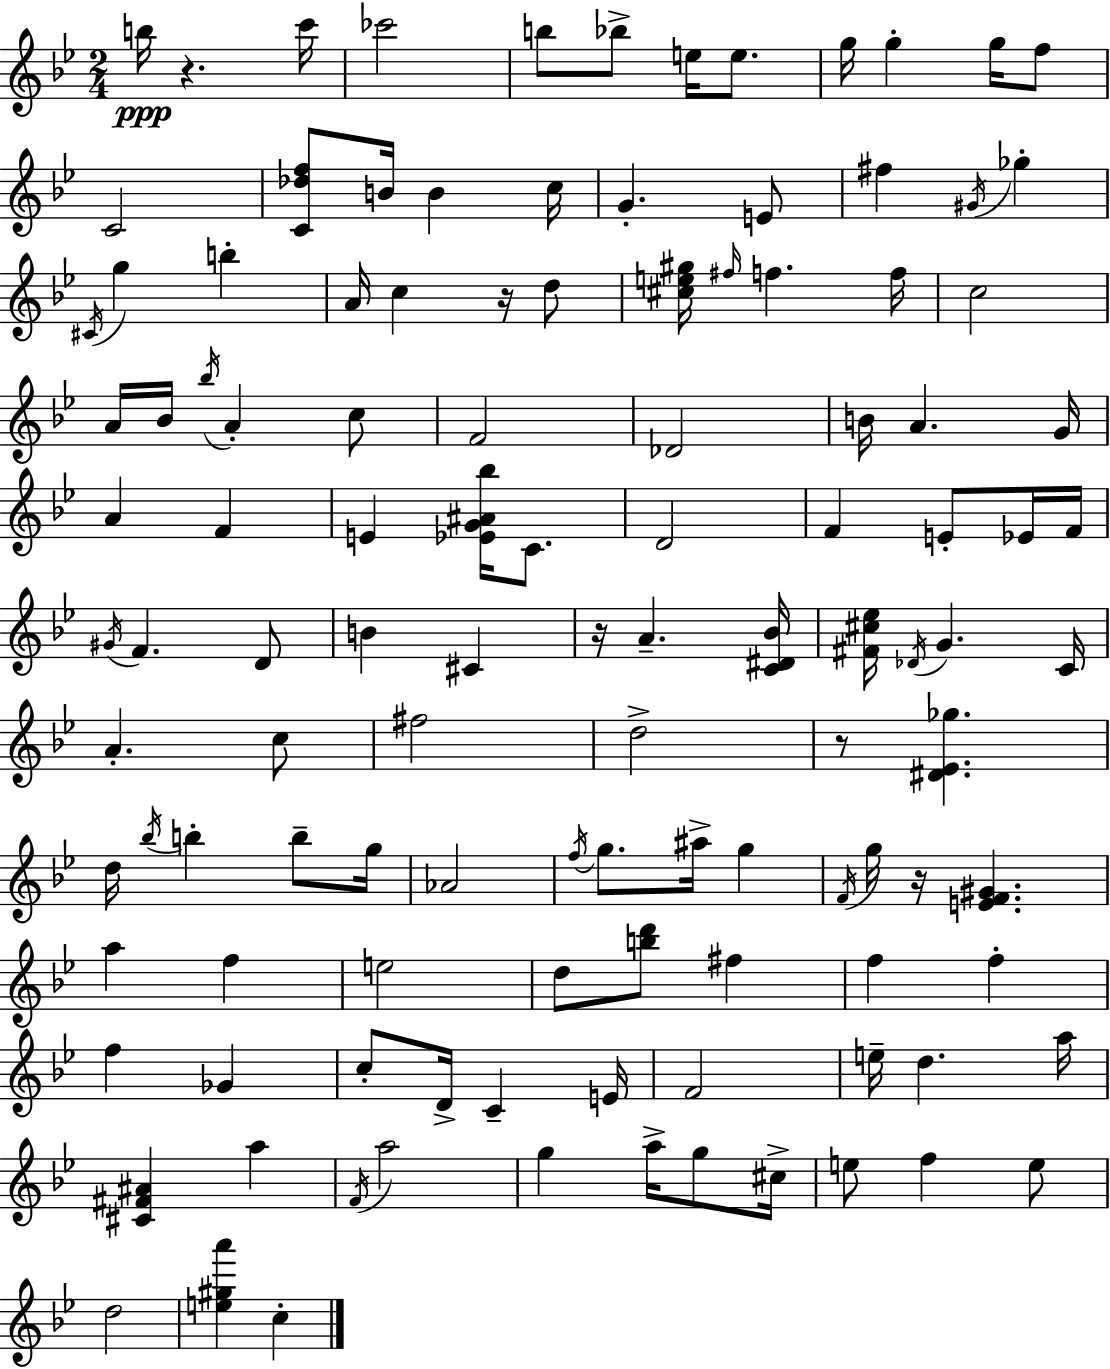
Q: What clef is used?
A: treble